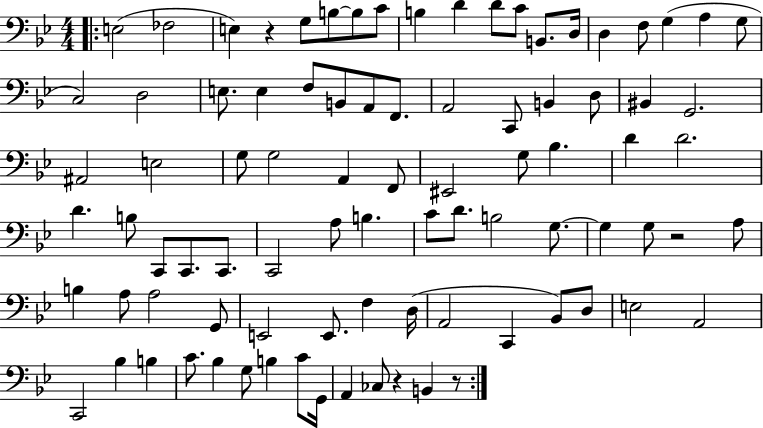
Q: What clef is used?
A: bass